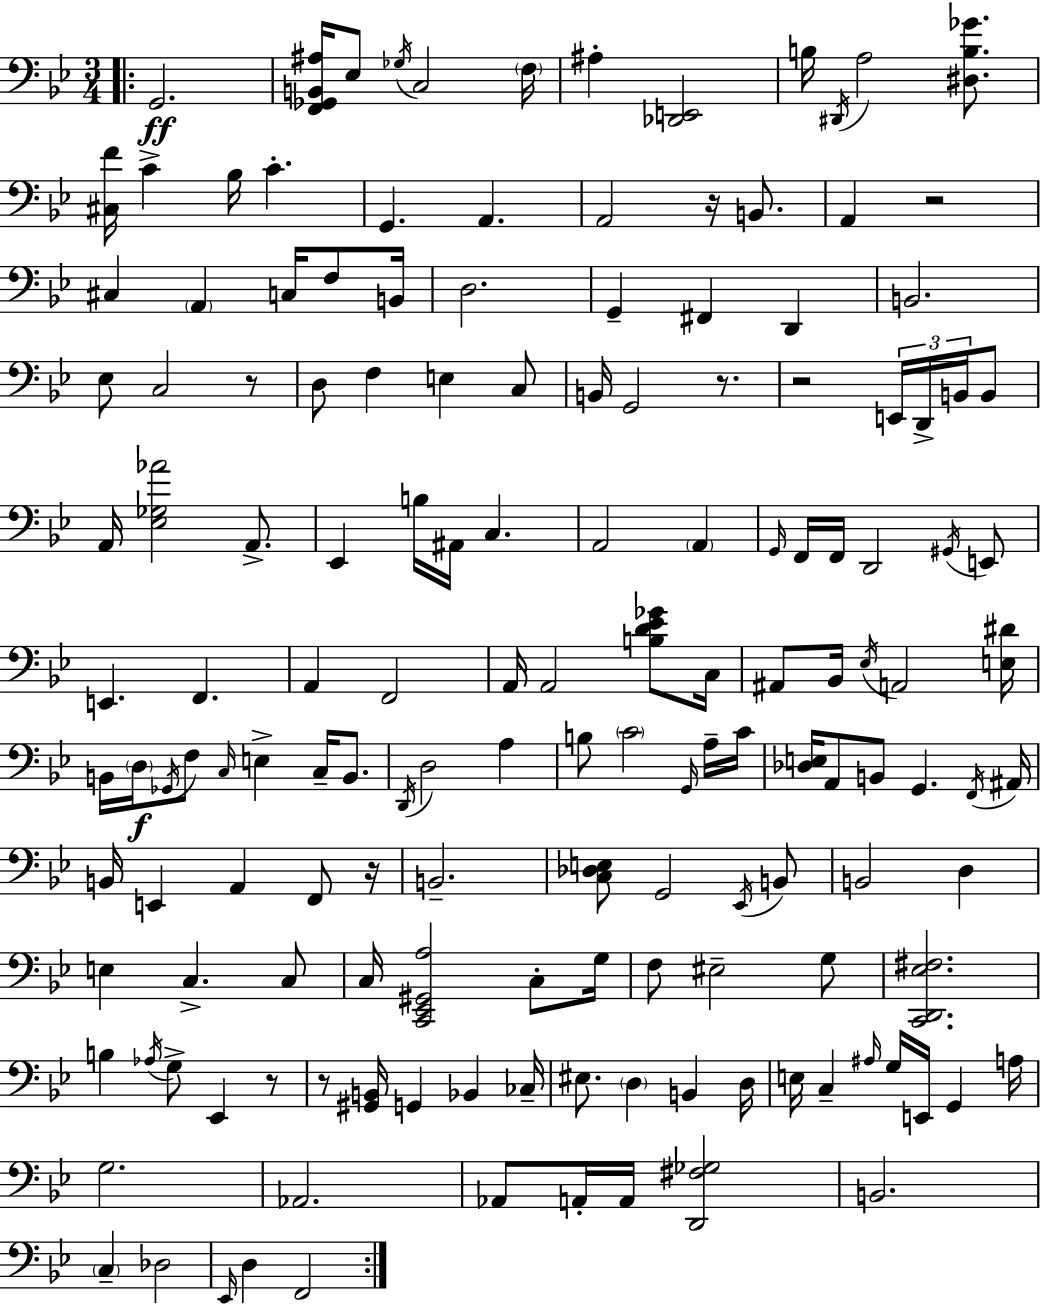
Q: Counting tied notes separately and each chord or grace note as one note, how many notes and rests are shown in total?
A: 154